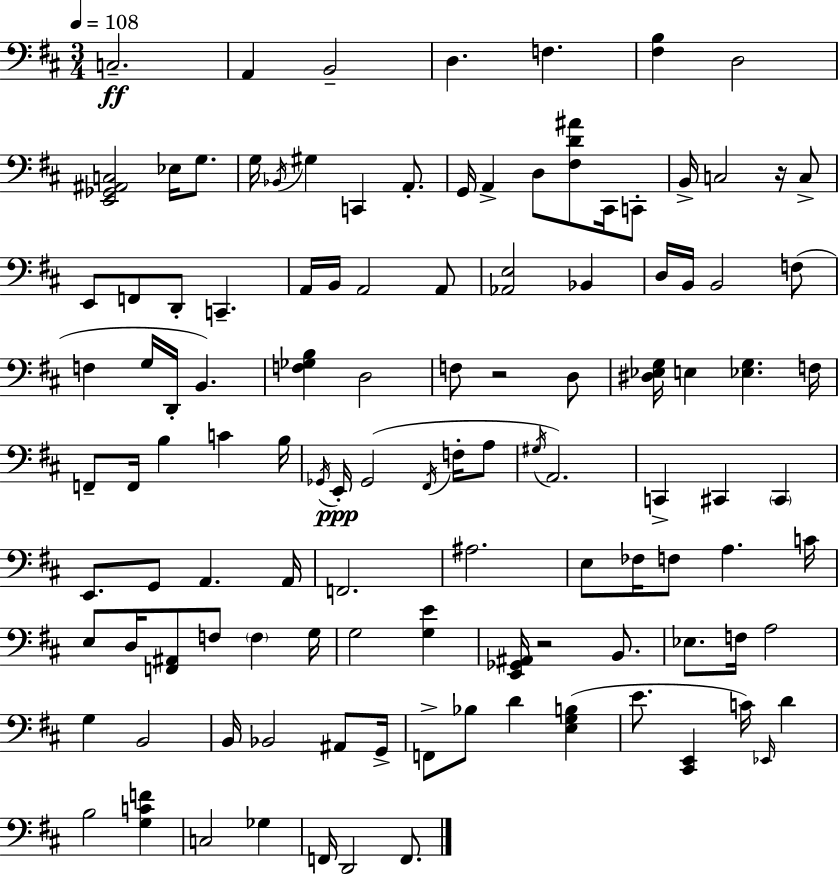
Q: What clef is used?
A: bass